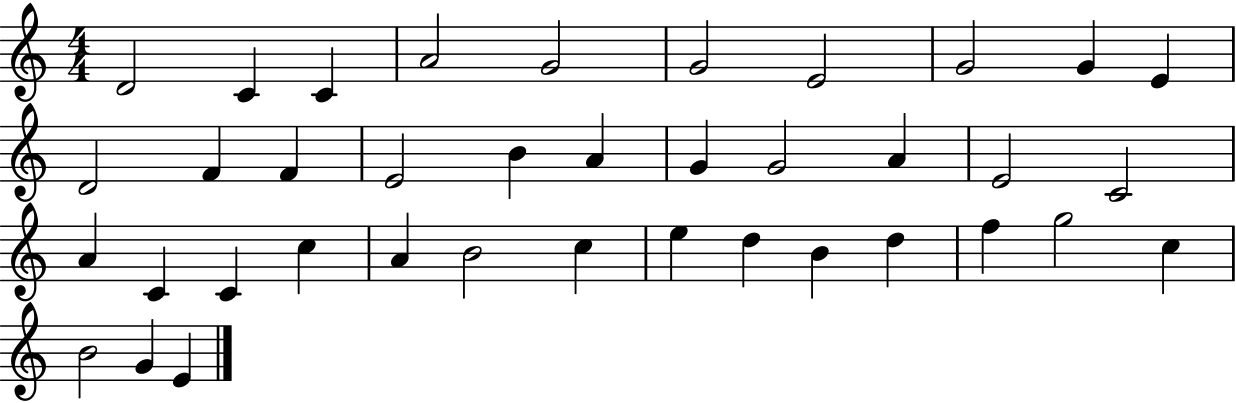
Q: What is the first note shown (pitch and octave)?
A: D4